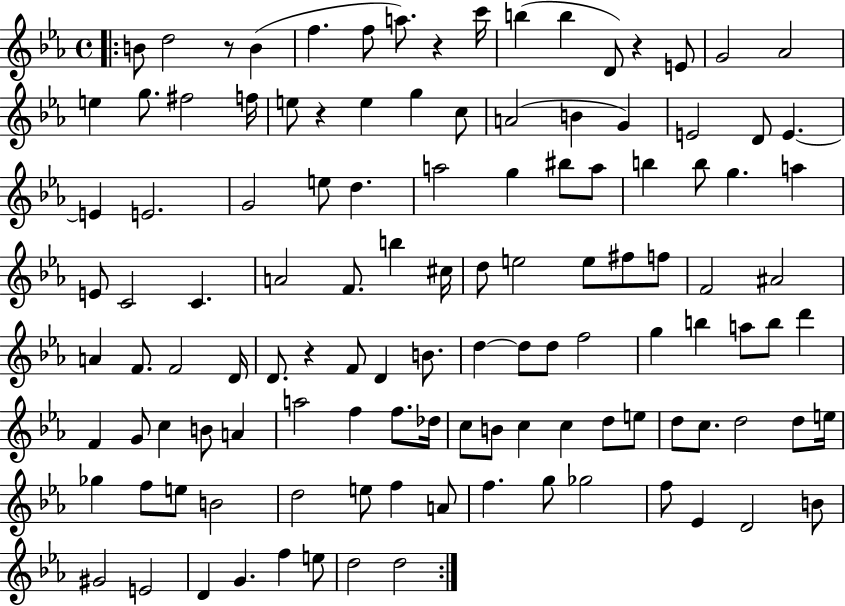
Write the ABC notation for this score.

X:1
T:
M:C
L:1/8
K:Eb
|: =B d4 z (=B2 | f3 f =a3/2) z2 c'/2 | (=b2 =b2 D) z2 =E | G4 A4 |
=e2 g3/2 ^f4 =f/2 | =e z2 =e2 g2 c | (=A4 =B2 G2) | =E4 D =E3- |
=E2 =E6 | G4 =e d3 | =a4 g2 ^b =a | =b2 =b g3 =a2 |
=E C4 C3 | =A4 F3/2 =b2 ^c/2 | d =e4 =e ^f =f | F4 ^A4 |
=A2 F3/2 F4 D/2 | D3/2 z2 F D2 =B3/2 | d2- d d f4 | g2 =b2 =a =b d'2 |
F2 G c2 =B =A2 | =a4 f2 f3/2 _d/2 | c =B c2 c2 d =e | d c3/2 d4 d =e/2 |
_g2 f =e =B4 | d4 =e f2 =A | f3 g _g4 | f E2 D4 =B |
^G4 =E4 | D2 G3 f2 =e | d4 d4 :|